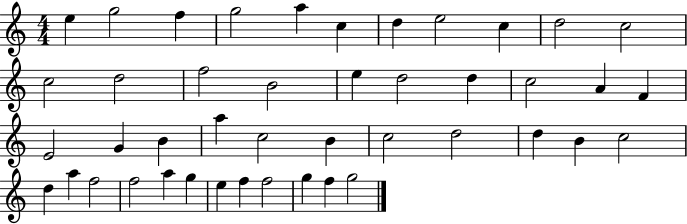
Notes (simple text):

E5/q G5/h F5/q G5/h A5/q C5/q D5/q E5/h C5/q D5/h C5/h C5/h D5/h F5/h B4/h E5/q D5/h D5/q C5/h A4/q F4/q E4/h G4/q B4/q A5/q C5/h B4/q C5/h D5/h D5/q B4/q C5/h D5/q A5/q F5/h F5/h A5/q G5/q E5/q F5/q F5/h G5/q F5/q G5/h